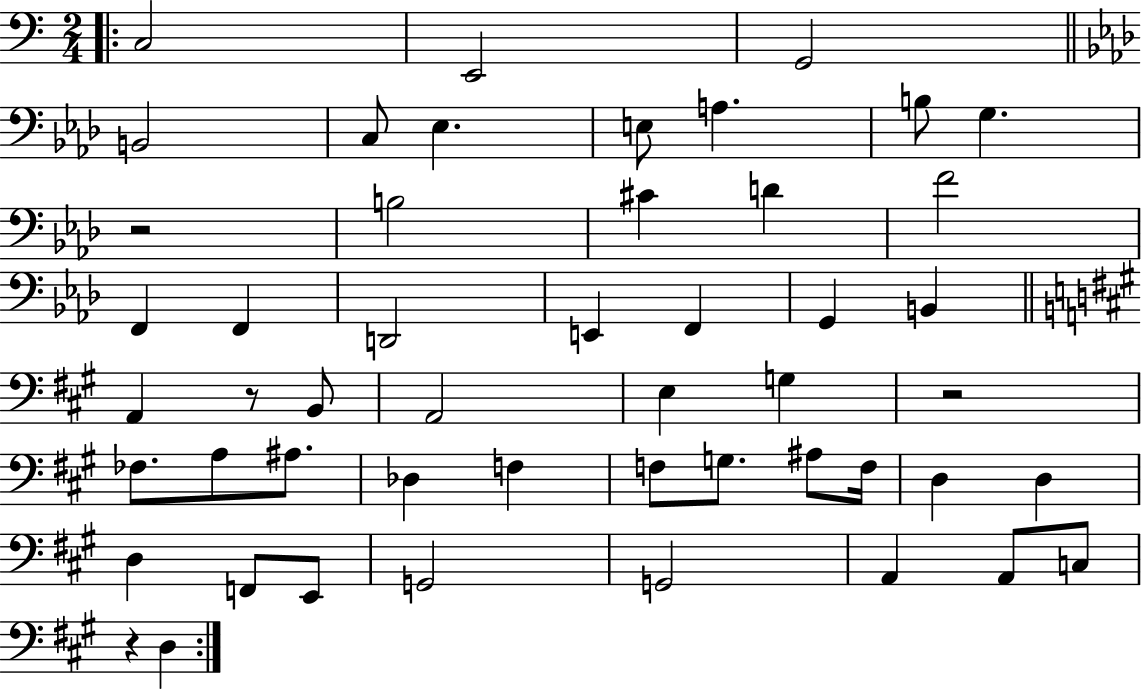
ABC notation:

X:1
T:
M:2/4
L:1/8
K:C clef=bass
|: C,4 | E,,4 | G,,4 ||
K:Ab clef=bass
=B,,4 | C, E,3 | =E, =A,3 | =B, G,3 |
z4 | =B,4 | ^C2 =D2 | F4 |
F,,2 F,,2 | =D,,4 | =E,,2 F,,2 | G,,2 =B,,2 ||
K:A clef=bass
A,,2 z B,, | A,,4 | E,2 =G,2 | z4 |
_F,3/2 A, ^A,3/2 | _D,2 =F,2 | =F, =G,3/2 ^A, =F,/2 | D,2 D,2 |
D,2 =F,, E,, | =G,,4 | =G,,4 | A,,2 A,, =C, |
z2 D,2 :|